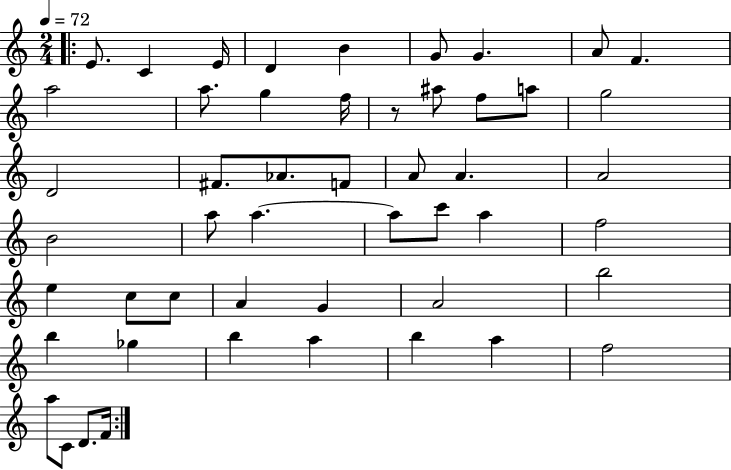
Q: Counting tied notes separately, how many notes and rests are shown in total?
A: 50